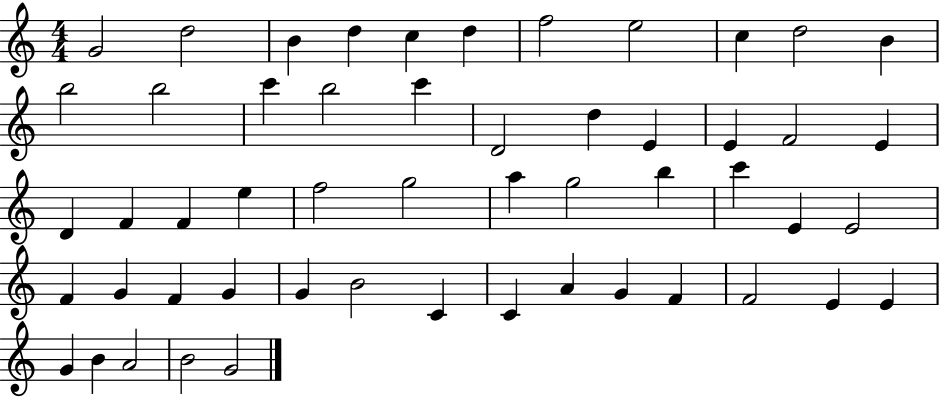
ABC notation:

X:1
T:
M:4/4
L:1/8
K:C
G4 d4 | B2 d2 c2 d2 | f4 e4 | c2 d4 B2 |
b4 b4 | c'2 b4 c'2 | D4 d2 E2 | E2 F4 E2 |
D2 F2 F2 e2 | f4 g4 | a2 g4 b2 | c'2 E2 E4 |
F2 G2 F2 G2 | G2 B4 C2 | C2 A2 G2 F2 | F4 E2 E2 |
G2 B2 A4 | B4 G4 |]